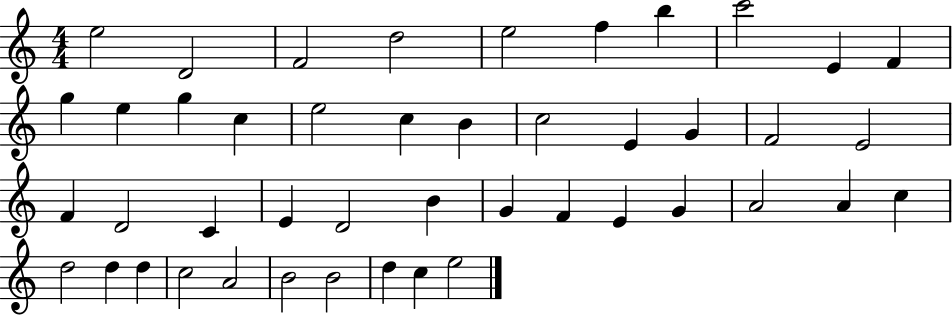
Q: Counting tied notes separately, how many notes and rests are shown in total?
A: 45